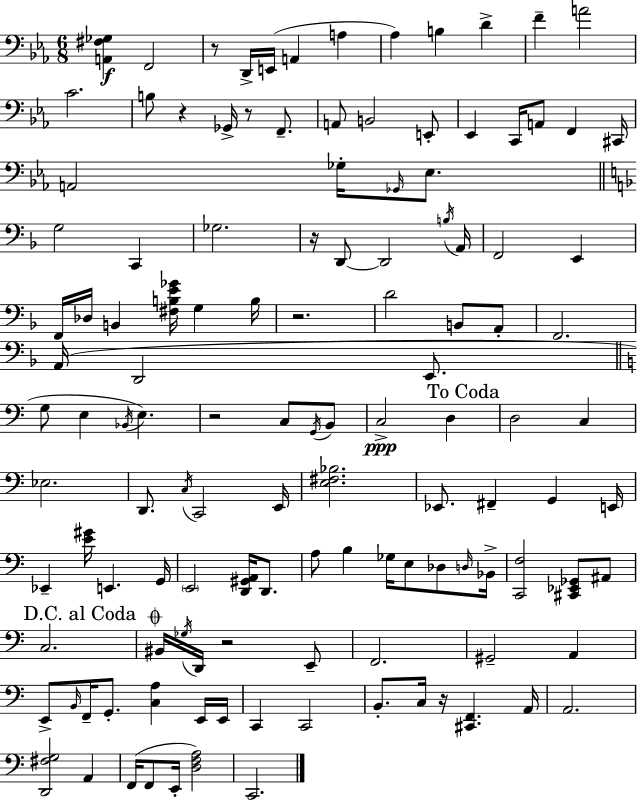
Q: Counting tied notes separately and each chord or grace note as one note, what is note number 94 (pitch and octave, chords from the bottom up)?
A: G#2